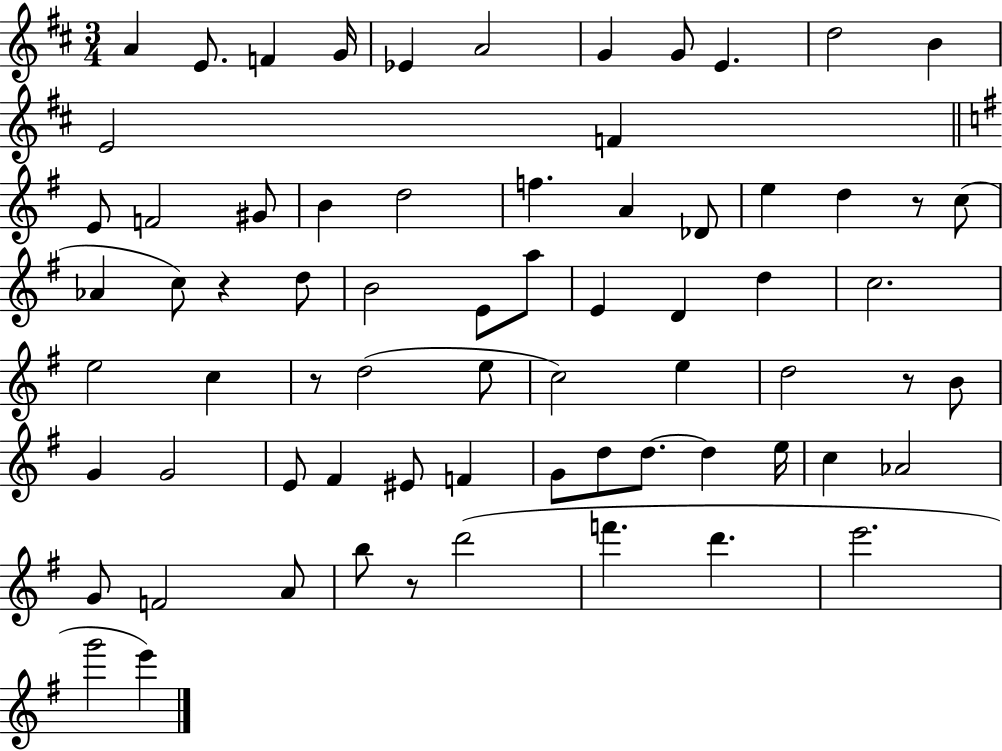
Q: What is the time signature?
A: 3/4